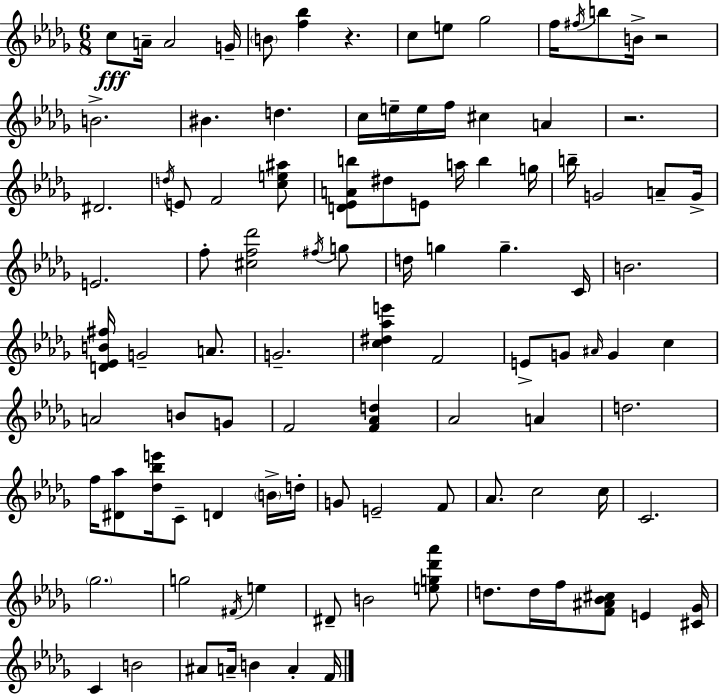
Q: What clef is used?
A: treble